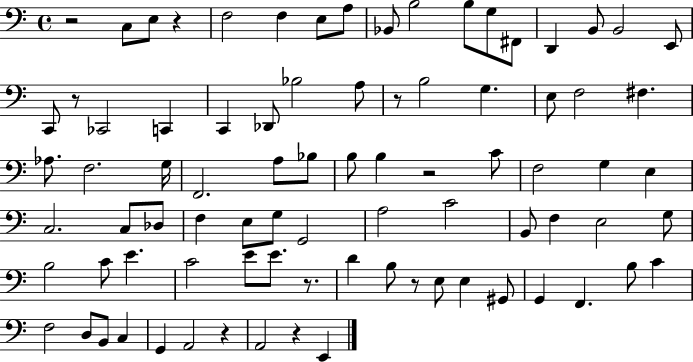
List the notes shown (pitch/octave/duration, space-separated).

R/h C3/e E3/e R/q F3/h F3/q E3/e A3/e Bb2/e B3/h B3/e G3/e F#2/e D2/q B2/e B2/h E2/e C2/e R/e Cb2/h C2/q C2/q Db2/e Bb3/h A3/e R/e B3/h G3/q. E3/e F3/h F#3/q. Ab3/e. F3/h. G3/s F2/h. A3/e Bb3/e B3/e B3/q R/h C4/e F3/h G3/q E3/q C3/h. C3/e Db3/e F3/q E3/e G3/e G2/h A3/h C4/h B2/e F3/q E3/h G3/e B3/h C4/e E4/q. C4/h E4/e E4/e. R/e. D4/q B3/e R/e E3/e E3/q G#2/e G2/q F2/q. B3/e C4/q F3/h D3/e B2/e C3/q G2/q A2/h R/q A2/h R/q E2/q